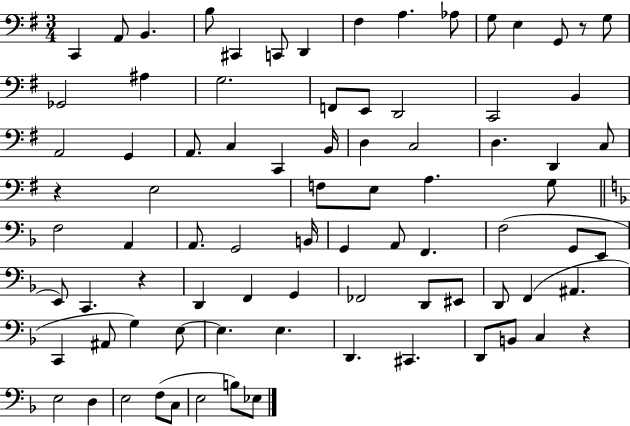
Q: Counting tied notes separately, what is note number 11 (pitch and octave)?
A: G3